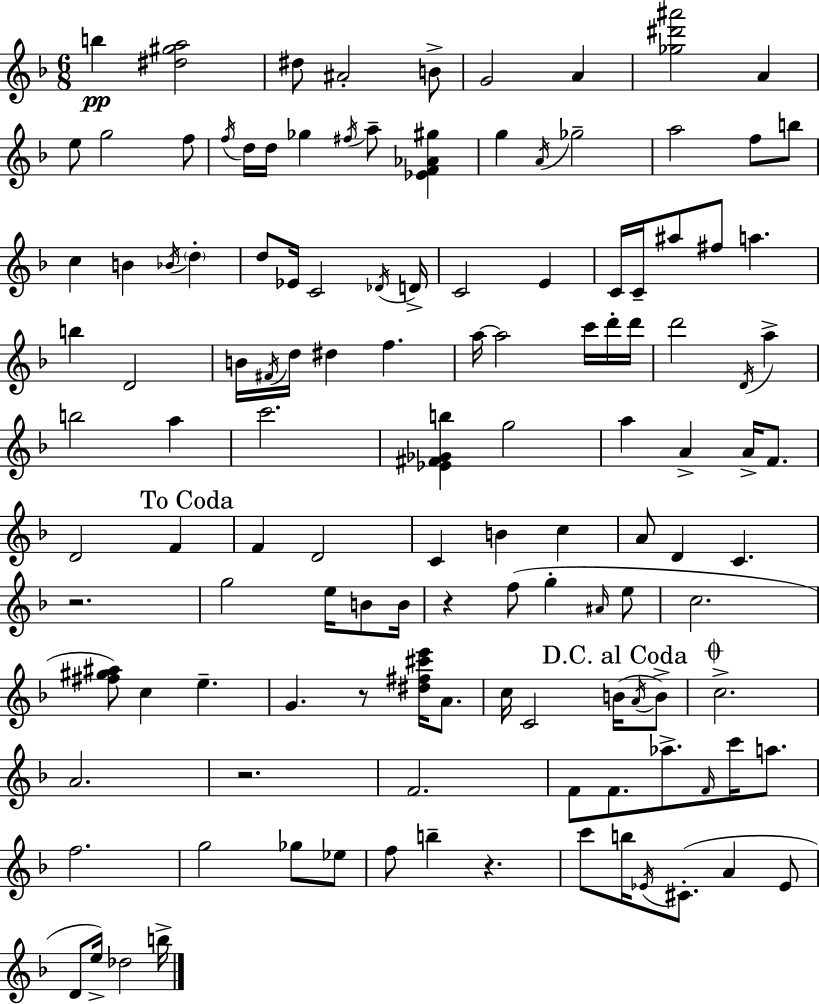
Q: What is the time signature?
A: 6/8